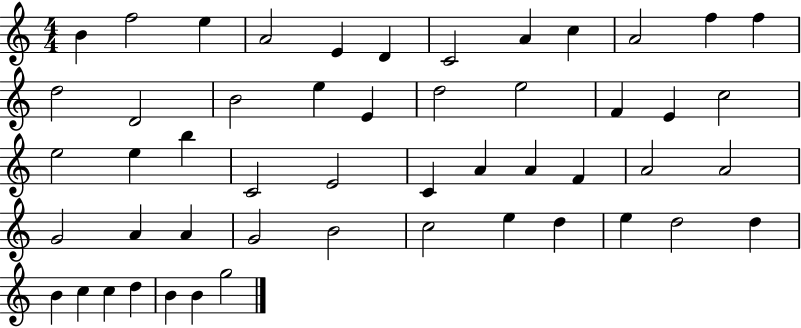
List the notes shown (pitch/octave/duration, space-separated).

B4/q F5/h E5/q A4/h E4/q D4/q C4/h A4/q C5/q A4/h F5/q F5/q D5/h D4/h B4/h E5/q E4/q D5/h E5/h F4/q E4/q C5/h E5/h E5/q B5/q C4/h E4/h C4/q A4/q A4/q F4/q A4/h A4/h G4/h A4/q A4/q G4/h B4/h C5/h E5/q D5/q E5/q D5/h D5/q B4/q C5/q C5/q D5/q B4/q B4/q G5/h